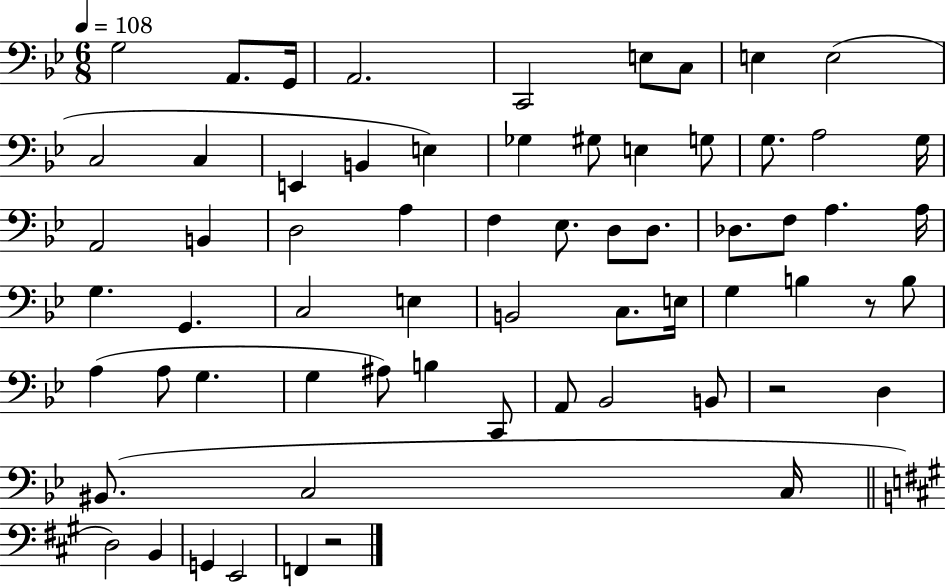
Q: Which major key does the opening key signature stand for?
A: Bb major